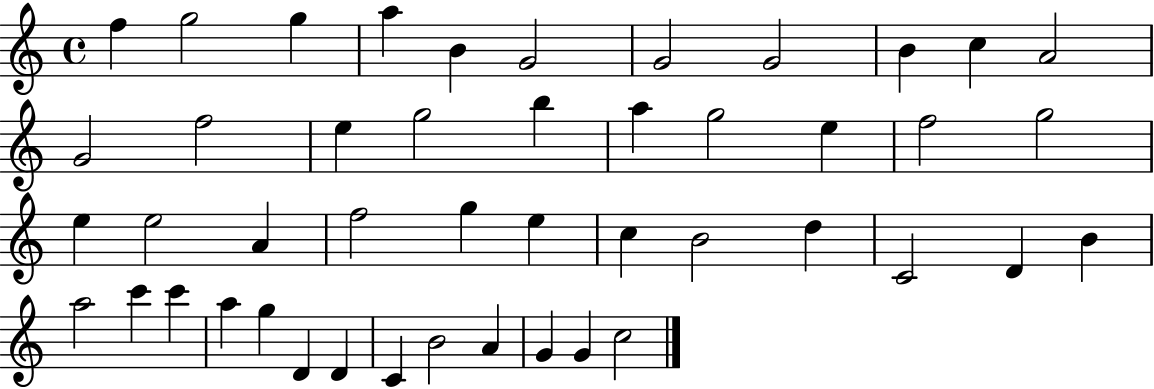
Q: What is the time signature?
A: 4/4